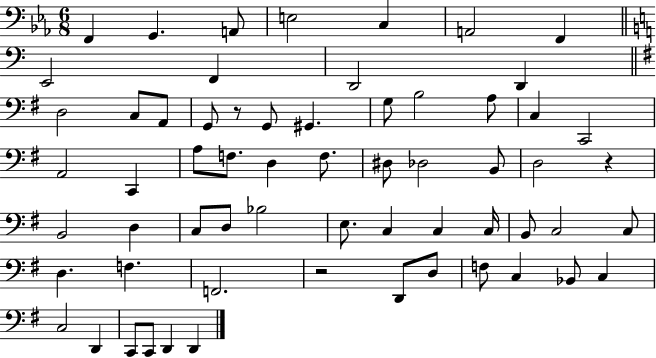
X:1
T:
M:6/8
L:1/8
K:Eb clef=bass
F,,2 G,,3 =A,, | =E,4 C,2 | =A,,4 F,,2 ||
K:C clef=bass
E,,4 F,,2 | D,,4 D,,2 ||
K:G clef=bass
D,4 C, A,, | G,, z G,, ^G,,3 | G, B,4 A, | C,2 C,,4 |
A,,4 C,,2 | A, =F,3/2 D,2 =F,3/2 | ^D, _D,4 B,, | D,4 z2 |
B,,4 D,2 | C, D, _B,4 | E,3/2 C,2 C,2 C,/2 | B,, C,4 C, |
D,3 =F,3 | =F,,6 | z4 D,, D, | =F, C,2 _B,, C,2 |
C,4 D,,2 | C,, C,, D,,2 D,,2 |]